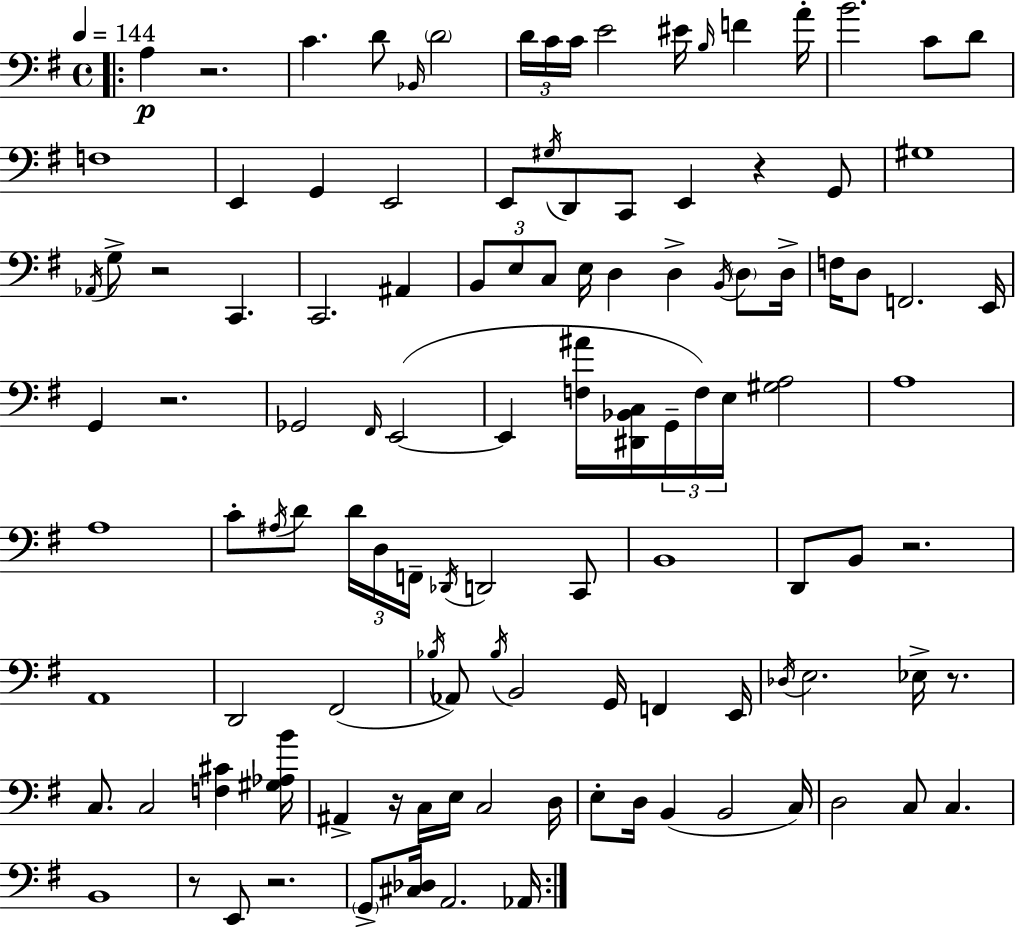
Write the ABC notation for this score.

X:1
T:
M:C
L:1/8
Q:1/4=144
K:Em clef=bass
|: !p!A,2 z6 | C3 D {_B,,/2} D4 | (3D/2 C/2 C/2 E4 ^E/2 {B,/2} =F2 .A/2 | B6 C D |
=F,8 | E,,2 G,,2 E,,4 | E,, {/^G,/2} D,, C,, E,,2 z2 =G,, | ^G,8 |
{/_A,,/2} !accent!G, z4 C,,3 | C,,6 ^A,,2 | (3B,, E, C, E,/2 D,2 !accent!D,2 {/B,,/2} D, !accent!D,/2 | =F,/2 D, =F,,6 E,,/2 |
G,,2 z6 | _G,,4 {F,,/2} (E,,4- | E,,2 [=F,^A]/2 [^D,,_B,,C,]/2 (3!tenuto!G,,/2 =F,/2) E,/2 [^G,=A,]4 | A,8 |
A,8 | .C {/^A,/2} D (3D/2 D,/2 !tenuto!=F,,/2 {/_D,,/2} =D,,4 C,, | B,,8 | D,, B,, z6 |
A,,8 | D,,4 (F,,4 | {/_B,/2} _A,,) {/_B,/2} =B,,4 G,,/2 =F,,2 E,,/2 | {/_D,/2} E,6 !accent!_E,/2 z3/2 |
C,3/2 C,4 [=F,^C]2 [^G,_A,B]/2 | !accent!^A,,2 z/2 C,/2 E,/2 C,4 D,/2 | .E, D,/2 (B,,2 B,,4 C,/2) | D,4 C, C,3 |
B,,8 | z E,, z6 | !accent!G,, [^C,_D,]/2 A,,6 _A,,/2 :|